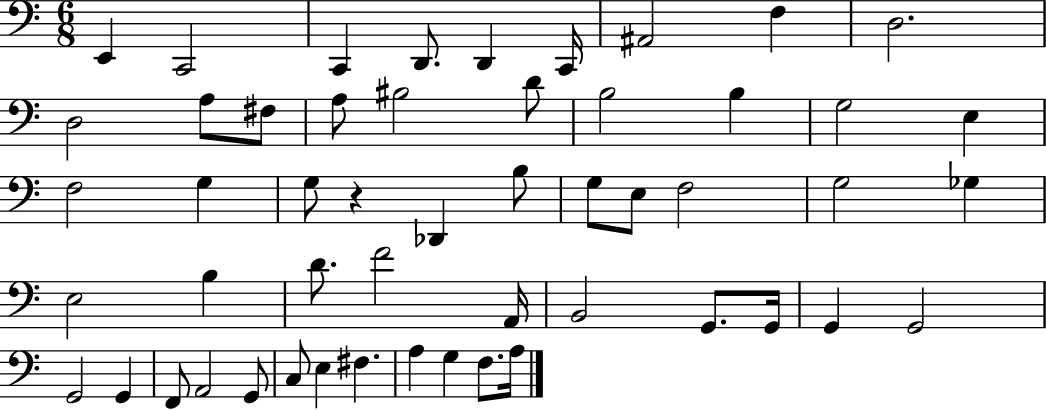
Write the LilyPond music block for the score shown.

{
  \clef bass
  \numericTimeSignature
  \time 6/8
  \key c \major
  e,4 c,2 | c,4 d,8. d,4 c,16 | ais,2 f4 | d2. | \break d2 a8 fis8 | a8 bis2 d'8 | b2 b4 | g2 e4 | \break f2 g4 | g8 r4 des,4 b8 | g8 e8 f2 | g2 ges4 | \break e2 b4 | d'8. f'2 a,16 | b,2 g,8. g,16 | g,4 g,2 | \break g,2 g,4 | f,8 a,2 g,8 | c8 e4 fis4. | a4 g4 f8. a16 | \break \bar "|."
}